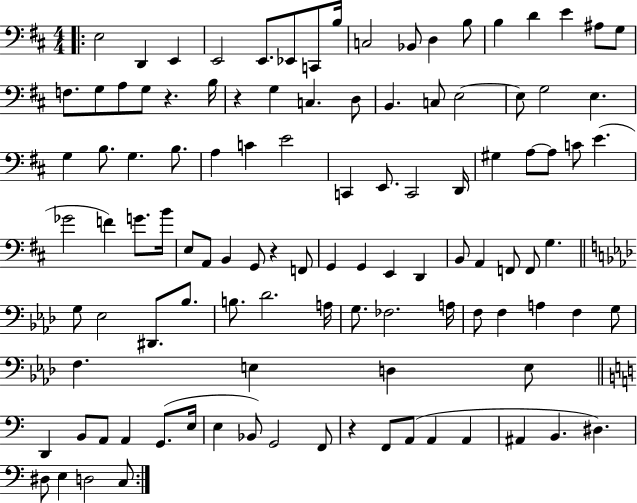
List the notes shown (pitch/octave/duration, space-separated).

E3/h D2/q E2/q E2/h E2/e. Eb2/e C2/e B3/s C3/h Bb2/e D3/q B3/e B3/q D4/q E4/q A#3/e G3/e F3/e. G3/e A3/e G3/e R/q. B3/s R/q G3/q C3/q. D3/e B2/q. C3/e E3/h E3/e G3/h E3/q. G3/q B3/e. G3/q. B3/e. A3/q C4/q E4/h C2/q E2/e. C2/h D2/s G#3/q A3/e A3/e C4/e E4/q. Gb4/h F4/q G4/e. B4/s E3/e A2/e B2/q G2/e R/q F2/e G2/q G2/q E2/q D2/q B2/e A2/q F2/e F2/e G3/q. G3/e Eb3/h D#2/e. Bb3/e. B3/e. Db4/h. A3/s G3/e. Fb3/h. A3/s F3/e F3/q A3/q F3/q G3/e F3/q. E3/q D3/q E3/e D2/q B2/e A2/e A2/q G2/e. E3/s E3/q Bb2/e G2/h F2/e R/q F2/e A2/e A2/q A2/q A#2/q B2/q. D#3/q. D#3/e E3/q D3/h C3/e